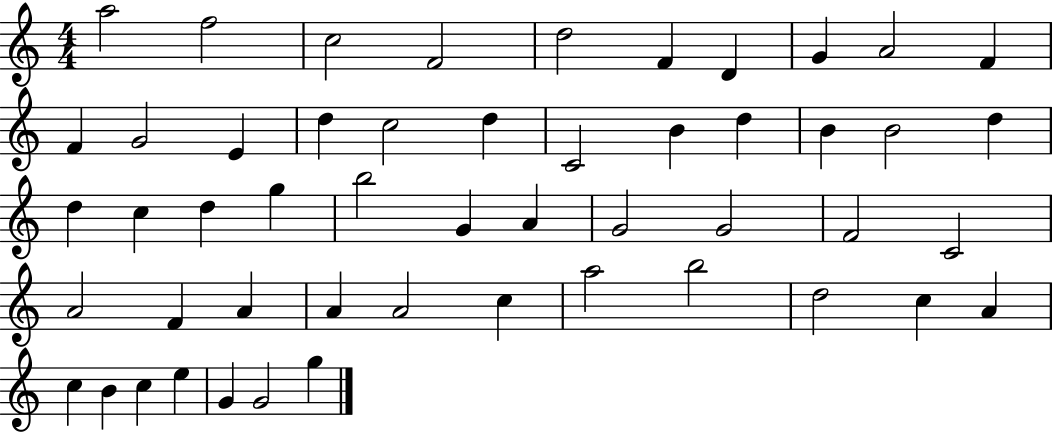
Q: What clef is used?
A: treble